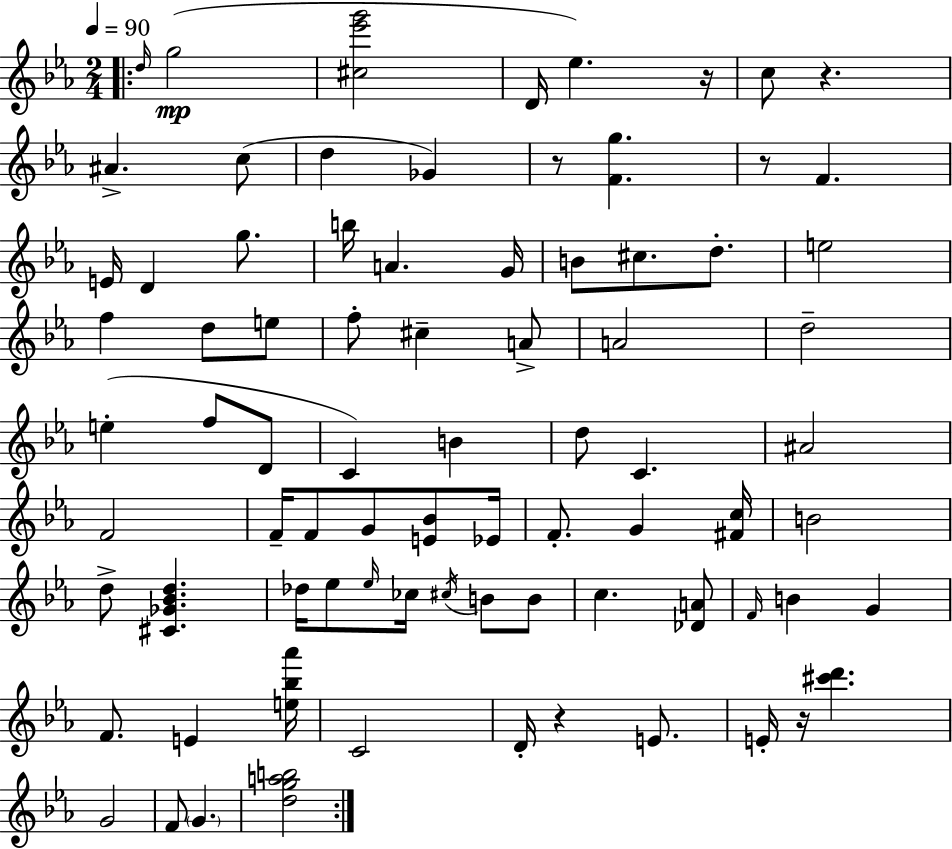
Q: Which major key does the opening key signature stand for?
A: Eb major